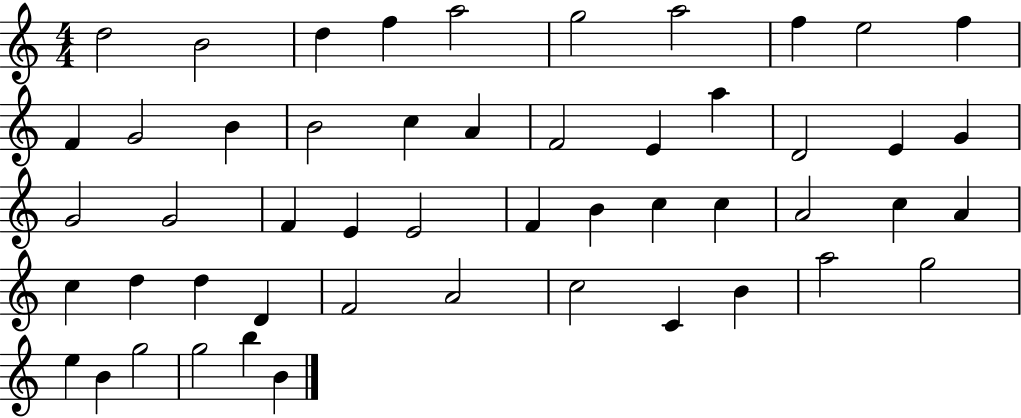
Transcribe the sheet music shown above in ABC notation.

X:1
T:
M:4/4
L:1/8
K:C
d4 B4 | d2 f2 a4 | g4 a4 | f2 e4 f2 |
F2 G4 B2 | B4 c2 A2 | F4 E2 a2 | D4 E2 G2 |
G4 G4 | F2 E2 E4 | F2 B2 c2 c2 | A4 c2 A2 |
c2 d2 d2 D2 | F4 A4 | c4 C2 B2 | a4 g4 |
e2 B2 g4 | g4 b2 B2 |]